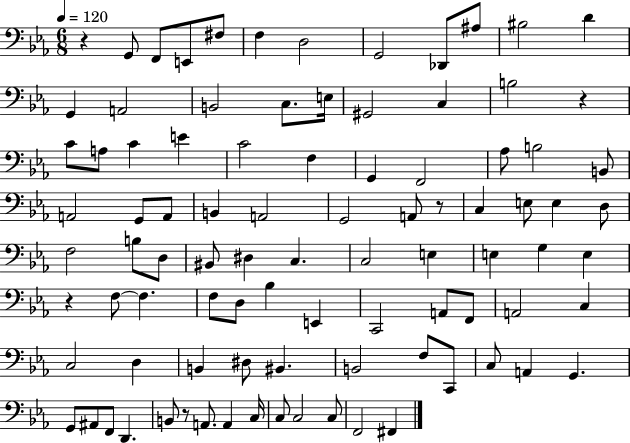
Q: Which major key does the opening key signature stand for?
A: Eb major